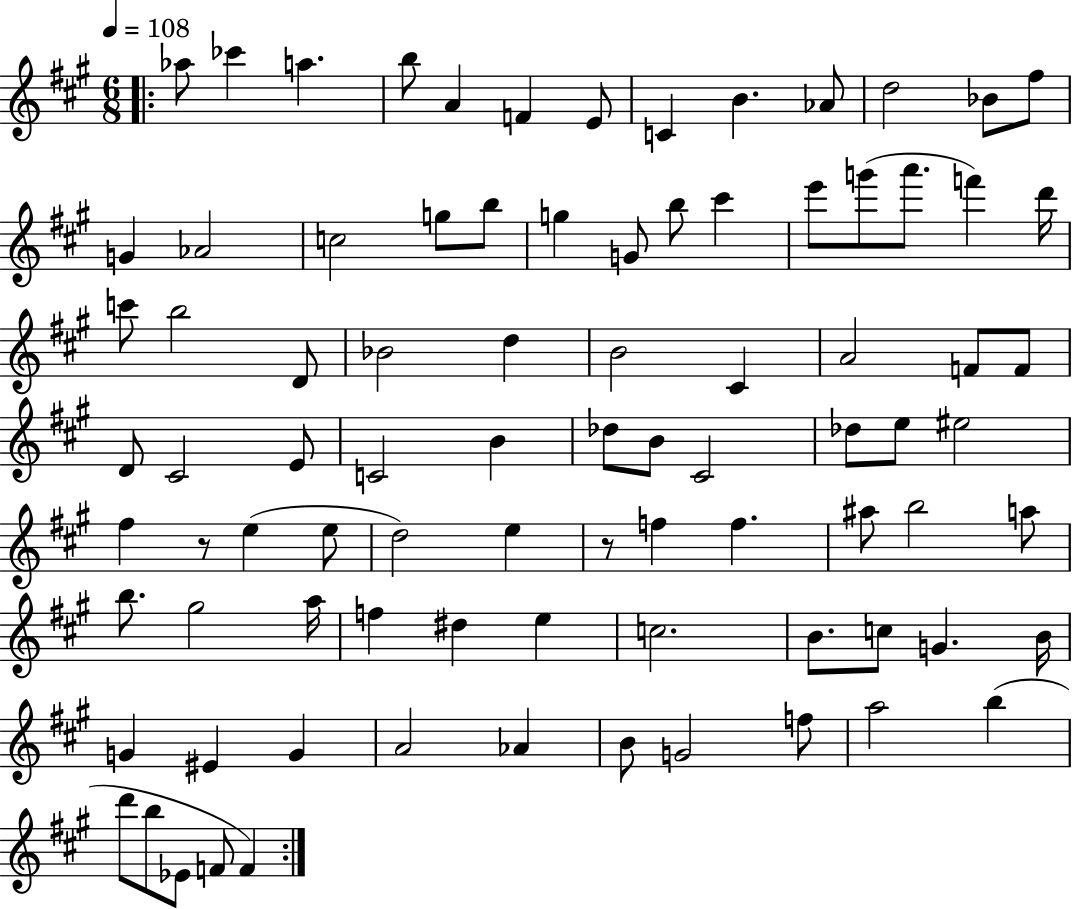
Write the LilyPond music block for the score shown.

{
  \clef treble
  \numericTimeSignature
  \time 6/8
  \key a \major
  \tempo 4 = 108
  \repeat volta 2 { \bar ".|:" aes''8 ces'''4 a''4. | b''8 a'4 f'4 e'8 | c'4 b'4. aes'8 | d''2 bes'8 fis''8 | \break g'4 aes'2 | c''2 g''8 b''8 | g''4 g'8 b''8 cis'''4 | e'''8 g'''8( a'''8. f'''4) d'''16 | \break c'''8 b''2 d'8 | bes'2 d''4 | b'2 cis'4 | a'2 f'8 f'8 | \break d'8 cis'2 e'8 | c'2 b'4 | des''8 b'8 cis'2 | des''8 e''8 eis''2 | \break fis''4 r8 e''4( e''8 | d''2) e''4 | r8 f''4 f''4. | ais''8 b''2 a''8 | \break b''8. gis''2 a''16 | f''4 dis''4 e''4 | c''2. | b'8. c''8 g'4. b'16 | \break g'4 eis'4 g'4 | a'2 aes'4 | b'8 g'2 f''8 | a''2 b''4( | \break d'''8 b''8 ees'8 f'8 f'4) | }
}